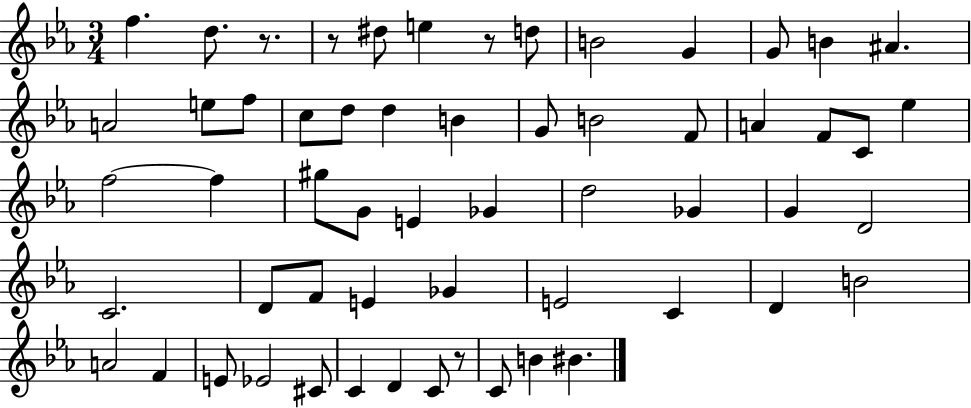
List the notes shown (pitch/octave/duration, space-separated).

F5/q. D5/e. R/e. R/e D#5/e E5/q R/e D5/e B4/h G4/q G4/e B4/q A#4/q. A4/h E5/e F5/e C5/e D5/e D5/q B4/q G4/e B4/h F4/e A4/q F4/e C4/e Eb5/q F5/h F5/q G#5/e G4/e E4/q Gb4/q D5/h Gb4/q G4/q D4/h C4/h. D4/e F4/e E4/q Gb4/q E4/h C4/q D4/q B4/h A4/h F4/q E4/e Eb4/h C#4/e C4/q D4/q C4/e R/e C4/e B4/q B#4/q.